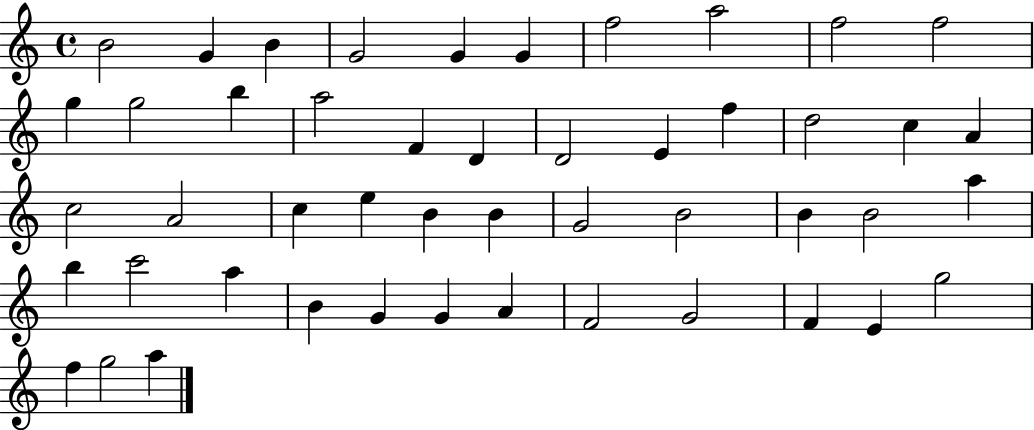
{
  \clef treble
  \time 4/4
  \defaultTimeSignature
  \key c \major
  b'2 g'4 b'4 | g'2 g'4 g'4 | f''2 a''2 | f''2 f''2 | \break g''4 g''2 b''4 | a''2 f'4 d'4 | d'2 e'4 f''4 | d''2 c''4 a'4 | \break c''2 a'2 | c''4 e''4 b'4 b'4 | g'2 b'2 | b'4 b'2 a''4 | \break b''4 c'''2 a''4 | b'4 g'4 g'4 a'4 | f'2 g'2 | f'4 e'4 g''2 | \break f''4 g''2 a''4 | \bar "|."
}